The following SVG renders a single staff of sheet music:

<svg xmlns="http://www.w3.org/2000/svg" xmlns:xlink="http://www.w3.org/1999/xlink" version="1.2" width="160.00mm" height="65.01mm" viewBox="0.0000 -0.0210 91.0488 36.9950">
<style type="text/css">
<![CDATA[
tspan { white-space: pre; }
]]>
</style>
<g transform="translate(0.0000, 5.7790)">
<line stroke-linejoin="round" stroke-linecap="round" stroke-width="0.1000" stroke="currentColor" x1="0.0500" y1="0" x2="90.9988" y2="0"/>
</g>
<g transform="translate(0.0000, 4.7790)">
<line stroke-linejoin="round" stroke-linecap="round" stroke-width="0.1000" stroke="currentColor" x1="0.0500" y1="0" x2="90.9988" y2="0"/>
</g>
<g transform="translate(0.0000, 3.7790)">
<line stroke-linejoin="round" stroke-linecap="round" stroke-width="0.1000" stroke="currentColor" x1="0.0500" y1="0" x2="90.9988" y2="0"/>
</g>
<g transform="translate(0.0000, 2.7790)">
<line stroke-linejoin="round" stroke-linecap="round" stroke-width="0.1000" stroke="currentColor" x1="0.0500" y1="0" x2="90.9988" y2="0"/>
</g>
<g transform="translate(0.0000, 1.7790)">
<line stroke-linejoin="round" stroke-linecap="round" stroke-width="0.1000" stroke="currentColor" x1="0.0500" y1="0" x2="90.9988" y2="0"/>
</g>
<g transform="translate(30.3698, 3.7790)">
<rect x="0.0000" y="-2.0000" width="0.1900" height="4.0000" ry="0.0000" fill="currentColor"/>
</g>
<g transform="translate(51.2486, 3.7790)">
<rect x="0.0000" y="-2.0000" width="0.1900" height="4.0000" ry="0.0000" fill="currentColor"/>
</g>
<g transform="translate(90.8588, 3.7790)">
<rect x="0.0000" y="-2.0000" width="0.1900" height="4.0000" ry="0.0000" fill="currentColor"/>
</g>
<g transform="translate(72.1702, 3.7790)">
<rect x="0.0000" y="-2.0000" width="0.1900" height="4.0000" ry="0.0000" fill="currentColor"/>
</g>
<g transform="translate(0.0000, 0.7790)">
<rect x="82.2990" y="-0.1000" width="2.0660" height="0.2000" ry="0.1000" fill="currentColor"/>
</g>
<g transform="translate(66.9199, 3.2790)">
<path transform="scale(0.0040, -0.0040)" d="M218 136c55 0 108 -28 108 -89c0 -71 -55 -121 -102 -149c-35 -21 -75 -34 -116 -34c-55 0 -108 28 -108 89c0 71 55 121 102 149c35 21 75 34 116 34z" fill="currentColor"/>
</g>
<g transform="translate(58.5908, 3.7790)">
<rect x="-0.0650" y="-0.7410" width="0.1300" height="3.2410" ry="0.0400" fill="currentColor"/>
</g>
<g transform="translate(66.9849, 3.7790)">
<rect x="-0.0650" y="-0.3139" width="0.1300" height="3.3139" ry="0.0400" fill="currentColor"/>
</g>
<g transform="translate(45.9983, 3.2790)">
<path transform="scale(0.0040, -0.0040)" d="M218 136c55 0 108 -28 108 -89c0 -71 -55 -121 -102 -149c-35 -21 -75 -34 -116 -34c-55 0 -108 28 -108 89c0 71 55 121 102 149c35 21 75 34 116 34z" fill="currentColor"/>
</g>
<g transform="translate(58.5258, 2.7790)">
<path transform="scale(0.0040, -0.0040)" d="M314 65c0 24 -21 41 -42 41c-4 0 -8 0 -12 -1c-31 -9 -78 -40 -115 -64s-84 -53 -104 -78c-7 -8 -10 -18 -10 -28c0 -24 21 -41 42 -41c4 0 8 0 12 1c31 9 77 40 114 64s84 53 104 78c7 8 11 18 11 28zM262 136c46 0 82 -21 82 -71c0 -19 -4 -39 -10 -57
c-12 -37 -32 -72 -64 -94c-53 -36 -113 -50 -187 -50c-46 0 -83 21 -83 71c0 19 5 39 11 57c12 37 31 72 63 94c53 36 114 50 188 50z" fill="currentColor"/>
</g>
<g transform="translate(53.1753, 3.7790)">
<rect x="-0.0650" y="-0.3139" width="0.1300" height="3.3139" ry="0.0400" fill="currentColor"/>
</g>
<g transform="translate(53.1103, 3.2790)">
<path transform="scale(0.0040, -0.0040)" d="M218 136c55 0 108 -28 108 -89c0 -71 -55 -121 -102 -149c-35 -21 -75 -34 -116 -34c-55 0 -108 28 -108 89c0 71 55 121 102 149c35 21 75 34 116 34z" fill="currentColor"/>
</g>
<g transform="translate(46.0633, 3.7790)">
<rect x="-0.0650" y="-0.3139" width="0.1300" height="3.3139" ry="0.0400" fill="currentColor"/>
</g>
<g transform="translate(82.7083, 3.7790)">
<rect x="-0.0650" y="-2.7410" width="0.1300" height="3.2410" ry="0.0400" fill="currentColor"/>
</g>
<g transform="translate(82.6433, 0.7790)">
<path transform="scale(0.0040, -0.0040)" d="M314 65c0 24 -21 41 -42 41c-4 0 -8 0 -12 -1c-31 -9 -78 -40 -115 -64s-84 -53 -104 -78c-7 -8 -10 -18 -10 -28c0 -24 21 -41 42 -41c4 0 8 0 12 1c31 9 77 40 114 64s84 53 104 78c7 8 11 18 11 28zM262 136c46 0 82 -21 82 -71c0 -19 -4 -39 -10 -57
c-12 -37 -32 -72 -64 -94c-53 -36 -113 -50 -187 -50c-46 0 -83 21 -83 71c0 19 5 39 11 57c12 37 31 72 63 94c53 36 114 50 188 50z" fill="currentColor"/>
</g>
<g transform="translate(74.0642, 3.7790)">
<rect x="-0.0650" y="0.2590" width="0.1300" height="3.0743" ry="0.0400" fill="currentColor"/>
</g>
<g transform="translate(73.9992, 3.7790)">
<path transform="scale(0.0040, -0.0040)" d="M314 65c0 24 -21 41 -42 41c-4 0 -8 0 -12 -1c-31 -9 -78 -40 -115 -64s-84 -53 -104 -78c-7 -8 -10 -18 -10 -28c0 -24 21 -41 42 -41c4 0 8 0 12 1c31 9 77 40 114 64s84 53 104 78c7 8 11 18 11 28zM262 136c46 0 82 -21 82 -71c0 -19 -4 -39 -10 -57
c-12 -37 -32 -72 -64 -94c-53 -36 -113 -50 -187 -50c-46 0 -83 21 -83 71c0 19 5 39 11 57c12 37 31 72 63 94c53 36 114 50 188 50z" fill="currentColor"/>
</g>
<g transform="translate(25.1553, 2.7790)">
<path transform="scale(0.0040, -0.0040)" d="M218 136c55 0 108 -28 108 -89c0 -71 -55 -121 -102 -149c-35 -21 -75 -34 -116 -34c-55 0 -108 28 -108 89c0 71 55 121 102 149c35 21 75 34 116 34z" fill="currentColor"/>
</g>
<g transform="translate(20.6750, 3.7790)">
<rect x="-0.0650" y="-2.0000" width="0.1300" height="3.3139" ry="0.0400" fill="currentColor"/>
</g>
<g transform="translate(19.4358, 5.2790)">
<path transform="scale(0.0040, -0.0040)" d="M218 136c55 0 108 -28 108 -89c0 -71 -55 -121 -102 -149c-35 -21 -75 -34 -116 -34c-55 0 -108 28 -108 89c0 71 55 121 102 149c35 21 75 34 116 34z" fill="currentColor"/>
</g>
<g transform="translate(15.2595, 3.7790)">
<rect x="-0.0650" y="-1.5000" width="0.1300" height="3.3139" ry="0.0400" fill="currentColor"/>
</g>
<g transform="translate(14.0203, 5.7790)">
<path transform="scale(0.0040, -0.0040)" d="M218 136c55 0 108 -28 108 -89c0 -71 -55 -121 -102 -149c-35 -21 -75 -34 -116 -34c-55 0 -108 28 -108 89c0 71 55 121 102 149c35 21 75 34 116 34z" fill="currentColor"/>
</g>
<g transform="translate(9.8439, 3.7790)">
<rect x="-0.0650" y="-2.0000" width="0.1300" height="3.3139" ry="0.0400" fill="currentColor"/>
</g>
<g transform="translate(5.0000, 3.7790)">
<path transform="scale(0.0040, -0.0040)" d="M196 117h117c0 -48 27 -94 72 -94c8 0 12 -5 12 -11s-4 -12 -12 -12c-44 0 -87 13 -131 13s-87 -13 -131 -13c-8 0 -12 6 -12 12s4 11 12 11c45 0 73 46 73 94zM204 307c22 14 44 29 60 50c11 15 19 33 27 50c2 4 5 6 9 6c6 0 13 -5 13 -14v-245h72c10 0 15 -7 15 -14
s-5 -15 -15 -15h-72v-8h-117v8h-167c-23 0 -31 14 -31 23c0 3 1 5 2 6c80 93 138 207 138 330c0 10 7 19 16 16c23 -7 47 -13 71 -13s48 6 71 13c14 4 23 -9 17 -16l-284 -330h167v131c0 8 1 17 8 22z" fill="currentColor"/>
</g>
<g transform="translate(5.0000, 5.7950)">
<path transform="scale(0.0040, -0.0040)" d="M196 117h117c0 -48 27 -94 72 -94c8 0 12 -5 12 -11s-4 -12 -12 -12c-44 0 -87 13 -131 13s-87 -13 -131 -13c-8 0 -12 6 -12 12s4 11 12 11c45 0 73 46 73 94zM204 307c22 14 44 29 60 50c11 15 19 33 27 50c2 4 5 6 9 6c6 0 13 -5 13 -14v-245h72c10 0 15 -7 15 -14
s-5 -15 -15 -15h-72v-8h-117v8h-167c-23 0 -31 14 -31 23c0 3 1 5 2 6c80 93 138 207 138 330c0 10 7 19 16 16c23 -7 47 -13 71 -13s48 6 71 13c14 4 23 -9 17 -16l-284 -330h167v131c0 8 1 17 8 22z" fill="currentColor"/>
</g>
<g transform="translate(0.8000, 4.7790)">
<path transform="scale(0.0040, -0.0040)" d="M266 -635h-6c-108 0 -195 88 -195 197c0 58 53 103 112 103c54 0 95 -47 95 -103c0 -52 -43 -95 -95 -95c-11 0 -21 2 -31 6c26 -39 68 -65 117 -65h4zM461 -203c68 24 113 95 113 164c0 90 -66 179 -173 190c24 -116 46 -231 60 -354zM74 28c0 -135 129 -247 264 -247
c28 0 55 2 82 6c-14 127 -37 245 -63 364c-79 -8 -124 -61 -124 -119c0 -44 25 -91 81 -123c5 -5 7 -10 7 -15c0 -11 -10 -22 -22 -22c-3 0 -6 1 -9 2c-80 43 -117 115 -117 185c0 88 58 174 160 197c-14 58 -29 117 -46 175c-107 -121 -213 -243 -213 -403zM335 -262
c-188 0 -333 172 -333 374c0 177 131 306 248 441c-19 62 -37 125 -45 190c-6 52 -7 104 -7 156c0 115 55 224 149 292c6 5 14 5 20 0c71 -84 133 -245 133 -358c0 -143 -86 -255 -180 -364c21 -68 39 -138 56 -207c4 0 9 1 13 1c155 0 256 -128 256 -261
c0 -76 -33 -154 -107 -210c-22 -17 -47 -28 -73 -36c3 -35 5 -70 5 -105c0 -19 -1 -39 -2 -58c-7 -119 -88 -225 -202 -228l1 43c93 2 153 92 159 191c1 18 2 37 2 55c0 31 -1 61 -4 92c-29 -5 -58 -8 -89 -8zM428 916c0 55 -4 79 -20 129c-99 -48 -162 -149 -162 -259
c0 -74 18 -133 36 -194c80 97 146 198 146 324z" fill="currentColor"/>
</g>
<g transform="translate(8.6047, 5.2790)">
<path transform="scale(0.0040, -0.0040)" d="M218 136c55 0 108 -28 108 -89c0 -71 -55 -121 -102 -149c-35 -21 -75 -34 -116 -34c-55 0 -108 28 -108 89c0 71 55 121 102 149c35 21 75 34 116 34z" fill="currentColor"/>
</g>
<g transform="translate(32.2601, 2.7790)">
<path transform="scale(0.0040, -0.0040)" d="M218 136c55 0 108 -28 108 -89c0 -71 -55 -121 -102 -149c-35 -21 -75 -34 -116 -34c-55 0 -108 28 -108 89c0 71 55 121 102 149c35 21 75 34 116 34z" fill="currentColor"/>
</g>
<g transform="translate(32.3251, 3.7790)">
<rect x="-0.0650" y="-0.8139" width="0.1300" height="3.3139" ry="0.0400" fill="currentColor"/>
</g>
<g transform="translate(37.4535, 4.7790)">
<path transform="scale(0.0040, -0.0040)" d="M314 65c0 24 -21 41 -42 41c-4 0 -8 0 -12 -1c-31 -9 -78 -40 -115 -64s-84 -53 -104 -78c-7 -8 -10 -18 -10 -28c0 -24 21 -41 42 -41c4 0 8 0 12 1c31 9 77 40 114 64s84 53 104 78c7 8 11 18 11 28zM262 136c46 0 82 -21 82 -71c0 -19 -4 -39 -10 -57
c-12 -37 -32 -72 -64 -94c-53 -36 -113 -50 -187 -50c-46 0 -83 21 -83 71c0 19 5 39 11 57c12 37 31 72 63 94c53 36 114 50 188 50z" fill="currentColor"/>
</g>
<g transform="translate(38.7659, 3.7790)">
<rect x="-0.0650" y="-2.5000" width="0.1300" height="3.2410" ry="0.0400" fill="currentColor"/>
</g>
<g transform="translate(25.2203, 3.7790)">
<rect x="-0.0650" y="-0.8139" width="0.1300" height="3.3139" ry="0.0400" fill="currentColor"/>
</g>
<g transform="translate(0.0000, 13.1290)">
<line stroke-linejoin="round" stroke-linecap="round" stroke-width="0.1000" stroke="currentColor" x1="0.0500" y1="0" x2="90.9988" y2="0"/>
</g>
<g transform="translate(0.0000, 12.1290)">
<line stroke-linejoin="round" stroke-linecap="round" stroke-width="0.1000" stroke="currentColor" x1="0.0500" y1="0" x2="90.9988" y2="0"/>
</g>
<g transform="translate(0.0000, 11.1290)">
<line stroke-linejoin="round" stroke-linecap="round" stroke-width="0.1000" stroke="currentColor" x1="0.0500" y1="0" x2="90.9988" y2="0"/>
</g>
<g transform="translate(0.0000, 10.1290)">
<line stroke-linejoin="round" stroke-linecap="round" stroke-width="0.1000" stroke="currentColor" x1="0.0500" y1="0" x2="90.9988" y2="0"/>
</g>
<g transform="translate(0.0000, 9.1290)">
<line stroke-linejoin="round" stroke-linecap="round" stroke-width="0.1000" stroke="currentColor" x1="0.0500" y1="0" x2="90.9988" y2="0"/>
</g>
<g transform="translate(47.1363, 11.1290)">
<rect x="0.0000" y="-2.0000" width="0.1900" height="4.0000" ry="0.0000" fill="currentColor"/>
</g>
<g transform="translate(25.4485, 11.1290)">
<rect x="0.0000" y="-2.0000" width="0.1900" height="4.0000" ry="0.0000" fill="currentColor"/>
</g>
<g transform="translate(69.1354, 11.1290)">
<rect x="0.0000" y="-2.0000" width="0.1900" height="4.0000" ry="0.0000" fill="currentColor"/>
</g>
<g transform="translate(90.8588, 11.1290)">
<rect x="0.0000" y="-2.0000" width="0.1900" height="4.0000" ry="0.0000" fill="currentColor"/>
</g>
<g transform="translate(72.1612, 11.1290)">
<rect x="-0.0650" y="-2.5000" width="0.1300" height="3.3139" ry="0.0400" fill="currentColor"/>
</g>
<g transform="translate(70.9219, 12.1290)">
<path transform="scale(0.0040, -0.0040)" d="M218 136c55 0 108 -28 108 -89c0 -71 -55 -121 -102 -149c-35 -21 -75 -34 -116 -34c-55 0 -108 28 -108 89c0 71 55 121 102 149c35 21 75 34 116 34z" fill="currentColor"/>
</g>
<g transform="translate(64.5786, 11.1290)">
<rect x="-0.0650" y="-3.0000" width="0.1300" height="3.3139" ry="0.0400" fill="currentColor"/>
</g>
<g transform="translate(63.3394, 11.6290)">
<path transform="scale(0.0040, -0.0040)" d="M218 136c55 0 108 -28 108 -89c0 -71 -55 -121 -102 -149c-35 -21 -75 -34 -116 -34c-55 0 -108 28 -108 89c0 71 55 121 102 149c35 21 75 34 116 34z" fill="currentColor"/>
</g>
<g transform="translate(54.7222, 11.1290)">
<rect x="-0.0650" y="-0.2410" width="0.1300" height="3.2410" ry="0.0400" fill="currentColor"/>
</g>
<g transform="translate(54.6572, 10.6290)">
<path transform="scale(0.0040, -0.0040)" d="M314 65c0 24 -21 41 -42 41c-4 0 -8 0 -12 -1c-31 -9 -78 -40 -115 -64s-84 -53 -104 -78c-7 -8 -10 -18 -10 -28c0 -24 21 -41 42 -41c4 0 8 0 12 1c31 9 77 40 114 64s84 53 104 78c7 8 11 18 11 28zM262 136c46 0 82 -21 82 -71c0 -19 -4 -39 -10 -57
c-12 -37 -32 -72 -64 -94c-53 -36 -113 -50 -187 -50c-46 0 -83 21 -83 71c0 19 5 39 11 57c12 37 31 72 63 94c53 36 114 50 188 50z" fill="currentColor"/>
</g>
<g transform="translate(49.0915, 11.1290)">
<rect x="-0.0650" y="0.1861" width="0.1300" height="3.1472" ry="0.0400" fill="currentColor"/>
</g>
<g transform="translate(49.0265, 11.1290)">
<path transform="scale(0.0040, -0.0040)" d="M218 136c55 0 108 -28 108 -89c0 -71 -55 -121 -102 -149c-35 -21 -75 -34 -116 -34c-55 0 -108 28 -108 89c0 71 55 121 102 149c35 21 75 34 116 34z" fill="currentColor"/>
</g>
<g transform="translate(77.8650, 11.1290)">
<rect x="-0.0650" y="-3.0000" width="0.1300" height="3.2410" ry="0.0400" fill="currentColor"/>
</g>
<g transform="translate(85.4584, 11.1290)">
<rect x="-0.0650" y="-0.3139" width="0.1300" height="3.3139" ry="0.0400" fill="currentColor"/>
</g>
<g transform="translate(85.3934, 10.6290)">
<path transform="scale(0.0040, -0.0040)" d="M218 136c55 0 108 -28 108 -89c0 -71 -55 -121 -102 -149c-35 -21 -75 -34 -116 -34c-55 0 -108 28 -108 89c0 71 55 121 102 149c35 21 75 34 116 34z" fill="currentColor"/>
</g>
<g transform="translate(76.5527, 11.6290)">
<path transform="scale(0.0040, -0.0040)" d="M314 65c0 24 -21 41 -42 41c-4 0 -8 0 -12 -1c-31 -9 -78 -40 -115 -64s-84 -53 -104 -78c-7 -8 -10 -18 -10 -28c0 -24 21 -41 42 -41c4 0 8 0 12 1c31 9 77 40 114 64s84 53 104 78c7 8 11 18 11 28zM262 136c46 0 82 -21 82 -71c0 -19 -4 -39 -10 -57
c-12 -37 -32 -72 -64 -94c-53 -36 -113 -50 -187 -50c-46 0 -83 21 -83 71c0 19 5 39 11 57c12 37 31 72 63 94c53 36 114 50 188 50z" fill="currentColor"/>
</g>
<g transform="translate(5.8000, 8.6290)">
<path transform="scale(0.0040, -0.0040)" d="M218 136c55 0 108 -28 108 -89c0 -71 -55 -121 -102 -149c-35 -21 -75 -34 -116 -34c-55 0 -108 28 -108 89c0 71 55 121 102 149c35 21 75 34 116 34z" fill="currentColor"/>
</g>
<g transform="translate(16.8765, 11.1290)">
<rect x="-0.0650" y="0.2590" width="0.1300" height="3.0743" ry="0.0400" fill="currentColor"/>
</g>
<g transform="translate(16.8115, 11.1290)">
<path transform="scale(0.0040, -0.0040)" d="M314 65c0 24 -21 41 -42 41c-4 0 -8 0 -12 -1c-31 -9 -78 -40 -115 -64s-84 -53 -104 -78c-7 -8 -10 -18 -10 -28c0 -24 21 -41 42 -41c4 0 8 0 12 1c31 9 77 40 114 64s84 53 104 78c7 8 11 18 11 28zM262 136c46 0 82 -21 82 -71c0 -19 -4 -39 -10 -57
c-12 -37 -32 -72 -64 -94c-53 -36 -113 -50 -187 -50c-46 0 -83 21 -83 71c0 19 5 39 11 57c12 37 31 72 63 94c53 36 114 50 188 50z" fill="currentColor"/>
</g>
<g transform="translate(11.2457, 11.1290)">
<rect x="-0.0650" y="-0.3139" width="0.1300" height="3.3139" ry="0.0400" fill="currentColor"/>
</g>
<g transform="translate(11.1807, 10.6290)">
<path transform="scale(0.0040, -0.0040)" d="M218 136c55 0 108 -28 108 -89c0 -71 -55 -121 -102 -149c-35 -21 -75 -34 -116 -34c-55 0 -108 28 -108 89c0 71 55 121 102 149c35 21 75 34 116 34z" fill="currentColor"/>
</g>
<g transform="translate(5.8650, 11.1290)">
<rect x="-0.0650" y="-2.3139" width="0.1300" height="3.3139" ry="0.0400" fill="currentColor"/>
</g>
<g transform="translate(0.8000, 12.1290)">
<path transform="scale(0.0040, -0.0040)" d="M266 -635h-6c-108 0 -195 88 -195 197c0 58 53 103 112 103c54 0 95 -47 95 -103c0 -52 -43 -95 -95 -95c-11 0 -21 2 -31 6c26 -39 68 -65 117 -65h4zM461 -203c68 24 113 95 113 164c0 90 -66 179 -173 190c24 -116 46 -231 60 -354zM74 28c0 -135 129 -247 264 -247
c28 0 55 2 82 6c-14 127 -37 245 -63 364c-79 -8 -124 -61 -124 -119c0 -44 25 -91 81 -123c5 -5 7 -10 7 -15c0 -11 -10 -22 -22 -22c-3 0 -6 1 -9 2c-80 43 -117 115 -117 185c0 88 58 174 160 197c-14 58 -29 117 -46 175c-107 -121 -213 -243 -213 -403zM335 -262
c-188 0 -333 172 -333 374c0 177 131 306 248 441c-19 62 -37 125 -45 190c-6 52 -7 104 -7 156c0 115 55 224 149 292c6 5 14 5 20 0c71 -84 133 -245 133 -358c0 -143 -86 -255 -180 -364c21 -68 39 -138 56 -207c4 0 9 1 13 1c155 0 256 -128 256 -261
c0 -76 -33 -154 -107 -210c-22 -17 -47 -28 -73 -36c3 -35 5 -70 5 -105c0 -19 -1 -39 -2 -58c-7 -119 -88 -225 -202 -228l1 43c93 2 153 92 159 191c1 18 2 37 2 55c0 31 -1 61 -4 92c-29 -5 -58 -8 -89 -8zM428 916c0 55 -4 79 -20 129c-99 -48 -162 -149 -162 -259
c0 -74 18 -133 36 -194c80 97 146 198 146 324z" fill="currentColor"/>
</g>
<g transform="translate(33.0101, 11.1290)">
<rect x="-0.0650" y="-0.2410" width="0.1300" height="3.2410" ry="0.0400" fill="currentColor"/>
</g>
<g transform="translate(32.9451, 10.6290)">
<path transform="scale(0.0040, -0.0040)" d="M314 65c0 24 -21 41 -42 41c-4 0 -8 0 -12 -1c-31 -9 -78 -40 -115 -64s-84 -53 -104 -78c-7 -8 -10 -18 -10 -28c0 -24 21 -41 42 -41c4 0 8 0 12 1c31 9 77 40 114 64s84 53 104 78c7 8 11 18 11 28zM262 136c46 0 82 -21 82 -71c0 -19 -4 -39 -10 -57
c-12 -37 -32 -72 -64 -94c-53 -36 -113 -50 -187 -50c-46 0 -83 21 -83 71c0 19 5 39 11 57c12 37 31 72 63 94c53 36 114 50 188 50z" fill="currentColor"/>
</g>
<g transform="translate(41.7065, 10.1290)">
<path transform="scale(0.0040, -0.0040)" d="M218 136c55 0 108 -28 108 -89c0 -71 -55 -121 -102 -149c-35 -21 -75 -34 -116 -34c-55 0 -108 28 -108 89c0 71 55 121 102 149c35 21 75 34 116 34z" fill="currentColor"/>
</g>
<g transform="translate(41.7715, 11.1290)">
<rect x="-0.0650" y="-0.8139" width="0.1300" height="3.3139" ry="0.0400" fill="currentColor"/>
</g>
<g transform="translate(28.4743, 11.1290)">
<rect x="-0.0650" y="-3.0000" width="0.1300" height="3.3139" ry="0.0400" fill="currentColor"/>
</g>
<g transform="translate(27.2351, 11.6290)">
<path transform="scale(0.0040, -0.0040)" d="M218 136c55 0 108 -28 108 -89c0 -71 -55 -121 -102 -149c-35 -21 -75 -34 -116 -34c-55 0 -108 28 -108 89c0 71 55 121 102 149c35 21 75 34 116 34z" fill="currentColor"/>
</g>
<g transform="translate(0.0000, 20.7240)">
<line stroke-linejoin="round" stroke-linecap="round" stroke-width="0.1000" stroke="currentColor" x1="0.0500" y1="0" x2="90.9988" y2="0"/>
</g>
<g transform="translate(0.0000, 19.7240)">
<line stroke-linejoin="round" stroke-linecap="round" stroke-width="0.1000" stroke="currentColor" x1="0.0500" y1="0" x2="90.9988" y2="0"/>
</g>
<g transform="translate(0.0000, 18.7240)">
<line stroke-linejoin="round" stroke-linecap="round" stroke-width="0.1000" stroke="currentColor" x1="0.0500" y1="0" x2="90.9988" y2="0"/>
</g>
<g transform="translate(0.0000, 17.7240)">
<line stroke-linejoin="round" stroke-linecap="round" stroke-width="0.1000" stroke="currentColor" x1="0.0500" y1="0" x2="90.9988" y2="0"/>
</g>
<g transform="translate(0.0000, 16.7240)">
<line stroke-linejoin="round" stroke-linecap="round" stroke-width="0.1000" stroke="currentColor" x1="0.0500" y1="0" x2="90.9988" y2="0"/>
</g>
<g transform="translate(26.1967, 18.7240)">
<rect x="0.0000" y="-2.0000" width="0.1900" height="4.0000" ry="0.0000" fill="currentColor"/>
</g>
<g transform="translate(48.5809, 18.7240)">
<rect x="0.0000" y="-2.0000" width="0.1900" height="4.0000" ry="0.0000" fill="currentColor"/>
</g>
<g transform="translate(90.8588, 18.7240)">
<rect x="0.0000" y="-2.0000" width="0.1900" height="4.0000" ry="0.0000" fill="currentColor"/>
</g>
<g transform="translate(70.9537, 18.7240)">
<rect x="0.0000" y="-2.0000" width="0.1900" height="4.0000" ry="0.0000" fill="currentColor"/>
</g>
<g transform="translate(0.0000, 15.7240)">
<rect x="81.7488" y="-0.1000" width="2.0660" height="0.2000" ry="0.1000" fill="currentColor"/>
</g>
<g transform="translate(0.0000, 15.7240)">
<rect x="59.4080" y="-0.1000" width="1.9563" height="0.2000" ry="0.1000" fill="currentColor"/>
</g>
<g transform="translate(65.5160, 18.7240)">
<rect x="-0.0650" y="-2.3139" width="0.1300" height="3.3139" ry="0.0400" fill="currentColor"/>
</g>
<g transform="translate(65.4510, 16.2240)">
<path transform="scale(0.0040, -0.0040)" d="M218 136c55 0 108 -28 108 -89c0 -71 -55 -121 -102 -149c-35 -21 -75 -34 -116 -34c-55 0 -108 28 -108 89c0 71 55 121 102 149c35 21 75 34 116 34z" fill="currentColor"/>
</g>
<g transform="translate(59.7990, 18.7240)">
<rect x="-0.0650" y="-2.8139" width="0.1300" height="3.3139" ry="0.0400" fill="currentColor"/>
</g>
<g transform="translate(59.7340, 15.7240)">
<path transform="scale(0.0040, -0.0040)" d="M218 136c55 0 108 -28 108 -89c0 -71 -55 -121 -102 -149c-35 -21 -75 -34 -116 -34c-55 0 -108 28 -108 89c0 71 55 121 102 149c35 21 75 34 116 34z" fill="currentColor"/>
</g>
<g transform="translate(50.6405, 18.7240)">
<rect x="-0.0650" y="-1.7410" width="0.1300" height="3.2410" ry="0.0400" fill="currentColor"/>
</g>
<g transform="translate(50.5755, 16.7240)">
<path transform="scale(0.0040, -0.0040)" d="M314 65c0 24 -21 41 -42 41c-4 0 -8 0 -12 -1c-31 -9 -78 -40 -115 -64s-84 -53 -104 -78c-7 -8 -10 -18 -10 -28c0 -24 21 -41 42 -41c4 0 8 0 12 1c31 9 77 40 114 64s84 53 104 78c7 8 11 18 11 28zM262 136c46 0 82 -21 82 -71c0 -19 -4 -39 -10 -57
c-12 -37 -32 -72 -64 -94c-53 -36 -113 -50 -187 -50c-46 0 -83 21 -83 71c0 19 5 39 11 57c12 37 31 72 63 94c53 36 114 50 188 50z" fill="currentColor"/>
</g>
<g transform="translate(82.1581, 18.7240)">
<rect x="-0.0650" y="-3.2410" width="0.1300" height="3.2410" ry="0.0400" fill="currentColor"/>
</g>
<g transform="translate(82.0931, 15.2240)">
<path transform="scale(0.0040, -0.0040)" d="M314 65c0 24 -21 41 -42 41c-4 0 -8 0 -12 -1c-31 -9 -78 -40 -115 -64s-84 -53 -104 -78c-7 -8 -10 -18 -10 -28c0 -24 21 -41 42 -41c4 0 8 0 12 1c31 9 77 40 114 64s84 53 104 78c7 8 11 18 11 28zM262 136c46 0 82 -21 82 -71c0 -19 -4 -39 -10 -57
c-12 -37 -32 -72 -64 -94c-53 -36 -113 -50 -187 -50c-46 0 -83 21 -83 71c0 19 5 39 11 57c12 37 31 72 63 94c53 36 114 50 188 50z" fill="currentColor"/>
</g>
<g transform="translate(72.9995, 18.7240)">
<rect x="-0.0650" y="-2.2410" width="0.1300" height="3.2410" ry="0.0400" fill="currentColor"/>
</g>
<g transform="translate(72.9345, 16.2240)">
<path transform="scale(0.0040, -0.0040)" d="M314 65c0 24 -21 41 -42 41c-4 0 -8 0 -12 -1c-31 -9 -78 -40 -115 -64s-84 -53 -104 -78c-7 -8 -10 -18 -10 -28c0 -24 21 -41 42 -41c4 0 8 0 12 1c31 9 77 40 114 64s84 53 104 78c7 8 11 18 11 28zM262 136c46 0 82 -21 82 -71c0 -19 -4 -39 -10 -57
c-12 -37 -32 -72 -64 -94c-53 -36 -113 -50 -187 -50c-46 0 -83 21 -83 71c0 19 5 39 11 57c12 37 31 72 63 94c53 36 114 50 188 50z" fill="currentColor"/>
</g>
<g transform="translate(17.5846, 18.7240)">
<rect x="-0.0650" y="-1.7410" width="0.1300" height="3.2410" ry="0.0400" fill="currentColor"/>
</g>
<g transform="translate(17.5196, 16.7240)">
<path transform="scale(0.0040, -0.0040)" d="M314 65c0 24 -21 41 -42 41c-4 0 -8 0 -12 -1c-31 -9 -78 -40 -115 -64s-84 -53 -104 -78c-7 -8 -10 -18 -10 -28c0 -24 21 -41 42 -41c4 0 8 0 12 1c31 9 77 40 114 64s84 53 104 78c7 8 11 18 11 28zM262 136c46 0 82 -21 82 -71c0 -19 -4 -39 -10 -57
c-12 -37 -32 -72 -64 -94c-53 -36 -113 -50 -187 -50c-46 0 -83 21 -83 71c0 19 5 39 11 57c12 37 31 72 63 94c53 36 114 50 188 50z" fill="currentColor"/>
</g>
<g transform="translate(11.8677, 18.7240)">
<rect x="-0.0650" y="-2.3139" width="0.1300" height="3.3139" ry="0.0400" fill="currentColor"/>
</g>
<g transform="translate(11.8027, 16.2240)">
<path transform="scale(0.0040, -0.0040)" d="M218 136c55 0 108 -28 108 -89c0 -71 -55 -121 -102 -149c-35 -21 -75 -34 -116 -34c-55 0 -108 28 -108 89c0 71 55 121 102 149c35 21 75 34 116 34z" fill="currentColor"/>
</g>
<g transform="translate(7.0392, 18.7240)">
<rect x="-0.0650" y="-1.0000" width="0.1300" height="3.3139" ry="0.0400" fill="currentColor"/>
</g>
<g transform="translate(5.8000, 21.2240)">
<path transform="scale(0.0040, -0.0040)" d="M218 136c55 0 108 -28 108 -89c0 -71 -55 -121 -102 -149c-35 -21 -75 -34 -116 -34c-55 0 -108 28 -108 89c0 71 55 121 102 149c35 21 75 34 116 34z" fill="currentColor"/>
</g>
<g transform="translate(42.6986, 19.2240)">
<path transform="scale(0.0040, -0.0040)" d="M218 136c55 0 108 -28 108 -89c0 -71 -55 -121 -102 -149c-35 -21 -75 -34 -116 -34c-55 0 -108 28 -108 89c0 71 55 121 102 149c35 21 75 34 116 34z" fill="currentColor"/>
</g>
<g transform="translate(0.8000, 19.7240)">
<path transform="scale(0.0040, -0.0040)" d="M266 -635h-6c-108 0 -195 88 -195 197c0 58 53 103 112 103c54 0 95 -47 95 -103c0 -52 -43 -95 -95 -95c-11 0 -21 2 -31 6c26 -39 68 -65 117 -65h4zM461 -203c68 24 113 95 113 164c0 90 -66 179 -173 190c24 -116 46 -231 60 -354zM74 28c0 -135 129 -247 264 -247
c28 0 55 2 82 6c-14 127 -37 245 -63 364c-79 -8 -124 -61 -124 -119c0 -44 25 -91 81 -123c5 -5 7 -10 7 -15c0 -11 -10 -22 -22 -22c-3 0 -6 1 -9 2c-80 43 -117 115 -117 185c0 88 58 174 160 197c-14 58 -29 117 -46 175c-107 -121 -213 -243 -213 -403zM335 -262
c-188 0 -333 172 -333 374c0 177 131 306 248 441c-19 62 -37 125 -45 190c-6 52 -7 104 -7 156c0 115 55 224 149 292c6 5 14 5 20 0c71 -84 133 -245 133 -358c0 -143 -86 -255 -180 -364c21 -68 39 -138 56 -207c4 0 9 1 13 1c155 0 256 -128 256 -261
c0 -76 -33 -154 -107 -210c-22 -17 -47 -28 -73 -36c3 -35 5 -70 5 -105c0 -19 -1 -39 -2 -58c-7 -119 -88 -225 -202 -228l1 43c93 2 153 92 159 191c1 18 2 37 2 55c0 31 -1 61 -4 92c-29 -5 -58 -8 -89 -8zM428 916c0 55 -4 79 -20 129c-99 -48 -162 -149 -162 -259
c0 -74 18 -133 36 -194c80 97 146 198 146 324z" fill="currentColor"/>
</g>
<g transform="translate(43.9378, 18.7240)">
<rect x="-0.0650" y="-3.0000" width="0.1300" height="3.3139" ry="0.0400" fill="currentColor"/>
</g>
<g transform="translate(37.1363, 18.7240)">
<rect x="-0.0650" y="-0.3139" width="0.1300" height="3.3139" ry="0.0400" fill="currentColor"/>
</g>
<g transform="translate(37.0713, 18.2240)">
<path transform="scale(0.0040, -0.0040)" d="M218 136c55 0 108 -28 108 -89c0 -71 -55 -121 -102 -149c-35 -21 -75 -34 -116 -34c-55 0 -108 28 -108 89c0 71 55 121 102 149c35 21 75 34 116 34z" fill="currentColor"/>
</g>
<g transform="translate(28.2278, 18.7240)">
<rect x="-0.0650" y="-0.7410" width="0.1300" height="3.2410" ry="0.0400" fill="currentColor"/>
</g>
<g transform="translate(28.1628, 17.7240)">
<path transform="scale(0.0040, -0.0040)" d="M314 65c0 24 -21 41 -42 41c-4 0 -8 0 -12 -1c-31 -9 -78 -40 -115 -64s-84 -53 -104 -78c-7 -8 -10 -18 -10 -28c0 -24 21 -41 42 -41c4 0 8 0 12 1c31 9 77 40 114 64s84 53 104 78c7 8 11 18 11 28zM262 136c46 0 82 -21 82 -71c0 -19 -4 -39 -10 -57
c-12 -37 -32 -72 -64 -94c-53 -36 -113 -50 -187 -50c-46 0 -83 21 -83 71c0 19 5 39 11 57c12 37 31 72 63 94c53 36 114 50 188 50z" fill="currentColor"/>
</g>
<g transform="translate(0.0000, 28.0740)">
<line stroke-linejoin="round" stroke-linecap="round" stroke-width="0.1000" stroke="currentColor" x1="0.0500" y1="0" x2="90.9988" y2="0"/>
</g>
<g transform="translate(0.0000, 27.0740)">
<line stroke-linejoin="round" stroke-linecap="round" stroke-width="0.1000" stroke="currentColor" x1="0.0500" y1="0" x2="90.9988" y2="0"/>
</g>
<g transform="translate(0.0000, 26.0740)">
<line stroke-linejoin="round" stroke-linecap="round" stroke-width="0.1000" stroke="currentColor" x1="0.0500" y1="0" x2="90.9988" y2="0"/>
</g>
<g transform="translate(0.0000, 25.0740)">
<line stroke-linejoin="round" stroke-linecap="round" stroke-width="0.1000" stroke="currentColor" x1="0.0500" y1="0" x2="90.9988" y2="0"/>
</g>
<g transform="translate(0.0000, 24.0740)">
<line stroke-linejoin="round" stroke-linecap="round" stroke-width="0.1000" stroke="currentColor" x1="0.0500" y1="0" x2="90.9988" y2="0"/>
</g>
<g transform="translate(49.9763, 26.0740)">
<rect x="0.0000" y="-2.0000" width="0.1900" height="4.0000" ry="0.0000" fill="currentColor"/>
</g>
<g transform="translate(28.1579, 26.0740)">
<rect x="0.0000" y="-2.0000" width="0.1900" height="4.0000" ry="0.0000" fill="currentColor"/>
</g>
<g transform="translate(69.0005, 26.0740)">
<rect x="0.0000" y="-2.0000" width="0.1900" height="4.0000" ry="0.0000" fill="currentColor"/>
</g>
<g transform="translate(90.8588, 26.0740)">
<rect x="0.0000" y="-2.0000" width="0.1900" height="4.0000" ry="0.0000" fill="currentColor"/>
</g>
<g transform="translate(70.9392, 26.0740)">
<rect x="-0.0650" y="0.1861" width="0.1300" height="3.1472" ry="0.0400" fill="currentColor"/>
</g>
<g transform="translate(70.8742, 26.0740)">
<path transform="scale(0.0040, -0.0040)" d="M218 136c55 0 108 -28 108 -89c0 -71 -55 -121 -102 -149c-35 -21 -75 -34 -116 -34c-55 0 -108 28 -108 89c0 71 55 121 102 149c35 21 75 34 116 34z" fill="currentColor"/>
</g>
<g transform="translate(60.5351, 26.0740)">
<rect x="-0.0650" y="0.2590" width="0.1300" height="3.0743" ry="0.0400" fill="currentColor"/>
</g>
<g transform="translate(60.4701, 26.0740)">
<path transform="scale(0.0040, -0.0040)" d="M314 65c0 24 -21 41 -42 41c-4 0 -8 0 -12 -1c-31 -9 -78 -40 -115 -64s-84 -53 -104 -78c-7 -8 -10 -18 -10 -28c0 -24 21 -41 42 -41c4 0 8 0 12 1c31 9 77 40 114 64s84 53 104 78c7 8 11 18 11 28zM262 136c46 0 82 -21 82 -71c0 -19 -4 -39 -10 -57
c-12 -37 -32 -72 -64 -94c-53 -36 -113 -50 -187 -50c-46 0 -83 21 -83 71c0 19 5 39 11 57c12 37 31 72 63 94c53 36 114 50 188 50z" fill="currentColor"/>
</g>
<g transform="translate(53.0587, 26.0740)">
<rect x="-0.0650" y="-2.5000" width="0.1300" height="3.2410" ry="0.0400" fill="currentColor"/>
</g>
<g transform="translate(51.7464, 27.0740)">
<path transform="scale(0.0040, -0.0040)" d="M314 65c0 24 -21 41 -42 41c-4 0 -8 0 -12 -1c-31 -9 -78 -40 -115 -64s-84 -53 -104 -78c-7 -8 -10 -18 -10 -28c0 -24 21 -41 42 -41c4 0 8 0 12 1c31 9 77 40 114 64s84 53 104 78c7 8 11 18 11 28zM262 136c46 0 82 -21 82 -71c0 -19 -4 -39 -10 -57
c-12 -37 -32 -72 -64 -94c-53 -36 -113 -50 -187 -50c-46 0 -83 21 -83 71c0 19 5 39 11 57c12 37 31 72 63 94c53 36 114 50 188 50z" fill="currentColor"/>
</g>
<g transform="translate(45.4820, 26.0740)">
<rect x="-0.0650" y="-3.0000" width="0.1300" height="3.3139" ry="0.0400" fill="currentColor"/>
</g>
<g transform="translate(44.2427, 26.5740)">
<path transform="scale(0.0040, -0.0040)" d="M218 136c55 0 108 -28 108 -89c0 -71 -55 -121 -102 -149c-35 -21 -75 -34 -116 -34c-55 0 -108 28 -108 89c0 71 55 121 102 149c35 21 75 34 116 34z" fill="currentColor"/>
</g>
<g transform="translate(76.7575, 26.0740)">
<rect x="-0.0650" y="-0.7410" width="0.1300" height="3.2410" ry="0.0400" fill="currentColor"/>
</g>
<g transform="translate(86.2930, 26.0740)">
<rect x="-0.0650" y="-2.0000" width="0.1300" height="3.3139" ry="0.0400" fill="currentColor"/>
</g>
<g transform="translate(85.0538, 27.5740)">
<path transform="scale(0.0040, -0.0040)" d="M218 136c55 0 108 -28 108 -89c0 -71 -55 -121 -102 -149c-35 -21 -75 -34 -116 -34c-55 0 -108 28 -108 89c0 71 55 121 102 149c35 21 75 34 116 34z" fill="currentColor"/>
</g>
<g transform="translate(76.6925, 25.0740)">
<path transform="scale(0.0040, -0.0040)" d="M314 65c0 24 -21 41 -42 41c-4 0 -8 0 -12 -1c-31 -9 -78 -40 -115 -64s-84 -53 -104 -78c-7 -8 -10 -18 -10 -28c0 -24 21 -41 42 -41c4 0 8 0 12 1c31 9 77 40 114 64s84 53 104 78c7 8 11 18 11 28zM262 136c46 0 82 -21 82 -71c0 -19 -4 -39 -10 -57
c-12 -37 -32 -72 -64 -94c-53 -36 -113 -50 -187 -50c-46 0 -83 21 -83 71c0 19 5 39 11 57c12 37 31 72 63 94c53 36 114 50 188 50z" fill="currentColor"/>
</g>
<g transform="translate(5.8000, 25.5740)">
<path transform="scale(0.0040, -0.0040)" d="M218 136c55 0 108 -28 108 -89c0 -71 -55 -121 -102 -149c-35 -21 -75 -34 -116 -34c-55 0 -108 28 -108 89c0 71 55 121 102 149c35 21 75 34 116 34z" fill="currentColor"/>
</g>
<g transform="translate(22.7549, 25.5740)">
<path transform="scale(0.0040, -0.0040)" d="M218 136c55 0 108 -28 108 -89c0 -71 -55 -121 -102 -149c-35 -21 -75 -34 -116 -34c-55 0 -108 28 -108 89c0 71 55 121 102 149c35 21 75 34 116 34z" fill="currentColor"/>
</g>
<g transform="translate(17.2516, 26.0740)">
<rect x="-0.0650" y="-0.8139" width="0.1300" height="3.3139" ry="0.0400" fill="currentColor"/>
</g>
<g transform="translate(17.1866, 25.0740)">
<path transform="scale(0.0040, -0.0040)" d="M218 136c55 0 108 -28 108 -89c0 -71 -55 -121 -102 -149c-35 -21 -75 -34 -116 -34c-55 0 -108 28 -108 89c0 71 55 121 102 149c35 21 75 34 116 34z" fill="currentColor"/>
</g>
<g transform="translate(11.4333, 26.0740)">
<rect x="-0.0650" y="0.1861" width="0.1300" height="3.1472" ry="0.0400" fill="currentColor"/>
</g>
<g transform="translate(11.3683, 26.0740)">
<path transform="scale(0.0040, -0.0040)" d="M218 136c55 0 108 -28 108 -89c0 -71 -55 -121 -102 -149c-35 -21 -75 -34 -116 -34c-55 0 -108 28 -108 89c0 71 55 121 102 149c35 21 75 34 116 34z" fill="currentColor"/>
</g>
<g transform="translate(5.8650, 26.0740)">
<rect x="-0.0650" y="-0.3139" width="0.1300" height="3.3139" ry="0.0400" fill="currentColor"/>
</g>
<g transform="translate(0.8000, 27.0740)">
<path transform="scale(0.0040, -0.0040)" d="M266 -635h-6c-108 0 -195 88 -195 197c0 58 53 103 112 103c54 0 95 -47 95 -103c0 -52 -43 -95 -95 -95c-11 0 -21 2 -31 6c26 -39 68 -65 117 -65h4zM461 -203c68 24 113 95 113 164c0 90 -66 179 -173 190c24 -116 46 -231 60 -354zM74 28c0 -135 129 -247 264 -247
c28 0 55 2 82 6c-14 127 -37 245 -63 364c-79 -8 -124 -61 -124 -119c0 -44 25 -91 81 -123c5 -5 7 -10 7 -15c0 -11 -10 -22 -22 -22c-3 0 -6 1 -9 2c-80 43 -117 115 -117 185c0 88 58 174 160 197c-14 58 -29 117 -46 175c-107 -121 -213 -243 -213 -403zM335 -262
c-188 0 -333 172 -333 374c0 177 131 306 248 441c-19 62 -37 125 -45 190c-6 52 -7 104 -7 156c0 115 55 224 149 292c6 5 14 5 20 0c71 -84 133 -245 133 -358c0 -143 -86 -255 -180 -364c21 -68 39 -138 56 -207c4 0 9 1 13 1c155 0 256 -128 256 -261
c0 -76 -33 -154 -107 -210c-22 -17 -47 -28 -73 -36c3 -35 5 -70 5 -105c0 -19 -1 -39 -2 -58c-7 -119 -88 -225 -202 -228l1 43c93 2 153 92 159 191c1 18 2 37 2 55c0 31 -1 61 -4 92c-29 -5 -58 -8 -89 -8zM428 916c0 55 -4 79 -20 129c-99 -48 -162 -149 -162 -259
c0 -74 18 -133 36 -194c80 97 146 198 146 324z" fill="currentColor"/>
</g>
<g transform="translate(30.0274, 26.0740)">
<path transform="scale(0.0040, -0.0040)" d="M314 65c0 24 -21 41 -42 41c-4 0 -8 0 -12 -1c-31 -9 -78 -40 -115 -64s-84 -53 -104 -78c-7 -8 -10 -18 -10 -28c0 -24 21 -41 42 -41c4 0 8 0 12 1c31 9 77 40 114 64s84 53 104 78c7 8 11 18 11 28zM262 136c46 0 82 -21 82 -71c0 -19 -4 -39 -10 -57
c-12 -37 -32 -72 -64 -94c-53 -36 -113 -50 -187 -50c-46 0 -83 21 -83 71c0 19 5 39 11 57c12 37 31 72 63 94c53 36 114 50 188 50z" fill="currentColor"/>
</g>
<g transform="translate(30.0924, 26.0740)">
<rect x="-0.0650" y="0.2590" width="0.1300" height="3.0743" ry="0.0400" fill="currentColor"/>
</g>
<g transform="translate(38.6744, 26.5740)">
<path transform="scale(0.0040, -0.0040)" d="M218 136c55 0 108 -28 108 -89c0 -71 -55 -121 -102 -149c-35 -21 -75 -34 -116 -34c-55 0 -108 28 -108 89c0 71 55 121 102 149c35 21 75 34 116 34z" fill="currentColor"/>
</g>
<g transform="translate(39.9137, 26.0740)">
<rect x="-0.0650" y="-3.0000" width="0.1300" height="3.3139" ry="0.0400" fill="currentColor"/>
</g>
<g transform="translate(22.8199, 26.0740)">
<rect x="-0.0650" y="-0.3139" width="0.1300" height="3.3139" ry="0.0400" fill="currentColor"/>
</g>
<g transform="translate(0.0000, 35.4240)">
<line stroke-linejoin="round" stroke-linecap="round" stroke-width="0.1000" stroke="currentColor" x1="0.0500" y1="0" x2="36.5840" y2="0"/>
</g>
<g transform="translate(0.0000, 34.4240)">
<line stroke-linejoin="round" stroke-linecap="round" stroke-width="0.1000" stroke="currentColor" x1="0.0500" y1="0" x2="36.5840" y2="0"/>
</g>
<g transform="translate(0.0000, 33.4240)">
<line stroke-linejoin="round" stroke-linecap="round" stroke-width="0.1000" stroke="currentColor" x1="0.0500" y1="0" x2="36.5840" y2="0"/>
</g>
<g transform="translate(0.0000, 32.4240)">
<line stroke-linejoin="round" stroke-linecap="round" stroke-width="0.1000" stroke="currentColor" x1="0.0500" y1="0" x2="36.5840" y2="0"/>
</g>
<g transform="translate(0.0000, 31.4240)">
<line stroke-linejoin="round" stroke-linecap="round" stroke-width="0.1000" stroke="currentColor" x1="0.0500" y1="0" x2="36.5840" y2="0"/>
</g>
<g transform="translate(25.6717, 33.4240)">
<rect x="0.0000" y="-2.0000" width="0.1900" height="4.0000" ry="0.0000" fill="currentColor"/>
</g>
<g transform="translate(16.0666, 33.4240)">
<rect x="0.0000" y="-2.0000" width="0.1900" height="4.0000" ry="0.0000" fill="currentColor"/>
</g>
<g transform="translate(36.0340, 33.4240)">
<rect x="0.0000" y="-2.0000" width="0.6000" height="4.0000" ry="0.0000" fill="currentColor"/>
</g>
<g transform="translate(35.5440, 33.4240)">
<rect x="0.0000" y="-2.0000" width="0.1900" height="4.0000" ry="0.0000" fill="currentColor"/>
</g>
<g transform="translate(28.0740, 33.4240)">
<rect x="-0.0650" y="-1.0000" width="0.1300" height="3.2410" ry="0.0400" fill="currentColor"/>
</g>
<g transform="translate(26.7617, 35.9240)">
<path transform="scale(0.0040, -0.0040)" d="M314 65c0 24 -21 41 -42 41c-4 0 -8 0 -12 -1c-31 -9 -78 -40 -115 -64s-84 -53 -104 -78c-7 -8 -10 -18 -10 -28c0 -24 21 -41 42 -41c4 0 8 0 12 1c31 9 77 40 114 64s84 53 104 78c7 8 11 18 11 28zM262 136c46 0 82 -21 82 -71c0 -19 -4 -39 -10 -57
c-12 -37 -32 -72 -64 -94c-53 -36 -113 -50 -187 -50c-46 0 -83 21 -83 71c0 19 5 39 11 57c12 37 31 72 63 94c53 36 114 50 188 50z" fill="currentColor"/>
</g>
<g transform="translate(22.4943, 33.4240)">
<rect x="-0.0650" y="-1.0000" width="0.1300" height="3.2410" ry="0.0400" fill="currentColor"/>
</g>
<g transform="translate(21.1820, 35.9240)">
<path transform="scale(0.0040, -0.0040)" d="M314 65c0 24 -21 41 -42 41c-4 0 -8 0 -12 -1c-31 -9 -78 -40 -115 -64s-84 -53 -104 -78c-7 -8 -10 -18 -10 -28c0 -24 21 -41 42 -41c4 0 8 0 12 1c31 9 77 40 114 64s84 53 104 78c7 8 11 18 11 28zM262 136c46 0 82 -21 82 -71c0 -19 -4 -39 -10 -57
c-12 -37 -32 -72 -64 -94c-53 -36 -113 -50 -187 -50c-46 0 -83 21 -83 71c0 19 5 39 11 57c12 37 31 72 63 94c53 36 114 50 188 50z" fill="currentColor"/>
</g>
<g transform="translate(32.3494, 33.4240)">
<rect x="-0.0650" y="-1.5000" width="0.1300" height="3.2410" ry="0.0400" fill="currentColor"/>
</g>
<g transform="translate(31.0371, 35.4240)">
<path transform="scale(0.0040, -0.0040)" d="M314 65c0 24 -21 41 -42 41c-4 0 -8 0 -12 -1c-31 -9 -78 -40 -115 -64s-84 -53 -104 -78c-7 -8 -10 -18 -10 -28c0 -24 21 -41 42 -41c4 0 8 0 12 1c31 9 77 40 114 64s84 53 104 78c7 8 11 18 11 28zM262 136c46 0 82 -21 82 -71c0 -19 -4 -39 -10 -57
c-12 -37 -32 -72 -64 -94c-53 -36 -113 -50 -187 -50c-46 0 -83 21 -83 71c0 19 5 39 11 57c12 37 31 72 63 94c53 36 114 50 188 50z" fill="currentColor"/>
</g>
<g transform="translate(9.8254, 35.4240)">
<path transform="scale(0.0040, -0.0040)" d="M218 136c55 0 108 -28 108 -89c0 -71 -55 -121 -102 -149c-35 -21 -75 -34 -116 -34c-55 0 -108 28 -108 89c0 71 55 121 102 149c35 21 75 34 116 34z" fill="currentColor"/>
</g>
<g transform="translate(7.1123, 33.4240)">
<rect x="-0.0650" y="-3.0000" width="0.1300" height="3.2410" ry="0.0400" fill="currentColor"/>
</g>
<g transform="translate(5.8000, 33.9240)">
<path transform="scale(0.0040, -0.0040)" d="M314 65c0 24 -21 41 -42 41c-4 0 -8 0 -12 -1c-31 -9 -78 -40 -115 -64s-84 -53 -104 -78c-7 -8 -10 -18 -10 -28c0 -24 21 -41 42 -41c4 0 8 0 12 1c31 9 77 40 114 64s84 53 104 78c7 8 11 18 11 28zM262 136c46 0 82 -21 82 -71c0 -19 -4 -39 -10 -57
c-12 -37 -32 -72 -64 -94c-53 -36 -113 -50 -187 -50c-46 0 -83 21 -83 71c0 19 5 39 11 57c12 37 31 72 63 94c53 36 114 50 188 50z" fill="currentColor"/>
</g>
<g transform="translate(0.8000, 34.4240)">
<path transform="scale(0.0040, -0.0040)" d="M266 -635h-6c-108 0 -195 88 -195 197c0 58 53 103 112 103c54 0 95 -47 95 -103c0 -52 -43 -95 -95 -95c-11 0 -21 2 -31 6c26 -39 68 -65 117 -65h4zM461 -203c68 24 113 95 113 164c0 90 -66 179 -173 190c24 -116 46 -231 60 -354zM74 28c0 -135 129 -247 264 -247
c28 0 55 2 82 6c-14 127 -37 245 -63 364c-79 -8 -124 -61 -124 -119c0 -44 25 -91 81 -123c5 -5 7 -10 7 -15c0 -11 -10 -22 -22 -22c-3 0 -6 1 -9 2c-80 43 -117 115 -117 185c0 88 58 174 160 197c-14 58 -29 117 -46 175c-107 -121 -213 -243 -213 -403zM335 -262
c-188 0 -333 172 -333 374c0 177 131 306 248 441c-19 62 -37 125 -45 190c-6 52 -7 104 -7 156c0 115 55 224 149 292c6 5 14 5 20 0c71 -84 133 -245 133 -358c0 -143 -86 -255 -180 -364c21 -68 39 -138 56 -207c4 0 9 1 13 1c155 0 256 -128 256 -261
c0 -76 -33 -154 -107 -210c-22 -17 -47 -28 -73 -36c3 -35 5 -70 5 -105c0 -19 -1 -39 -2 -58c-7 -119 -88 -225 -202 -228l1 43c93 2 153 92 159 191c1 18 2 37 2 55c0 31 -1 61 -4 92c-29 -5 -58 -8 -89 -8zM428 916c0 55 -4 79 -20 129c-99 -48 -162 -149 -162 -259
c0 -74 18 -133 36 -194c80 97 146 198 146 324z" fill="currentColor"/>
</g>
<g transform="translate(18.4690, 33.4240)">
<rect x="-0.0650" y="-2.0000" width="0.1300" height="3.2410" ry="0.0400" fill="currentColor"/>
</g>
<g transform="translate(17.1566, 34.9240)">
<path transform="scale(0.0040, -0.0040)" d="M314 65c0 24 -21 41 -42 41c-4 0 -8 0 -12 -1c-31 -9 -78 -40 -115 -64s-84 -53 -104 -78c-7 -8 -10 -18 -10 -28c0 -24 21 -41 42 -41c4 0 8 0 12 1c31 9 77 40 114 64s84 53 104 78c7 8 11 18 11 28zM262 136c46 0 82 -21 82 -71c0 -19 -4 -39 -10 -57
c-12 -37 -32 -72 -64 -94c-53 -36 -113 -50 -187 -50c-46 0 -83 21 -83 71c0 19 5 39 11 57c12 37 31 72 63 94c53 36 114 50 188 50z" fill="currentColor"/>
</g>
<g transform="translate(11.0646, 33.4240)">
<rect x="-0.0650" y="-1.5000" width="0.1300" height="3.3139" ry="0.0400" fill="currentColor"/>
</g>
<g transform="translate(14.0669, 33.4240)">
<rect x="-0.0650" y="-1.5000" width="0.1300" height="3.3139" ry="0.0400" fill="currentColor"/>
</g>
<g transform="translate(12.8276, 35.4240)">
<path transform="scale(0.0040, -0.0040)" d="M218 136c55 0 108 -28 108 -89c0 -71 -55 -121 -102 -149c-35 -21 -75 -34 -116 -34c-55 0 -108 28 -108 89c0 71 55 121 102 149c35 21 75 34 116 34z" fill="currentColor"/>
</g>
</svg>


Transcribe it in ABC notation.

X:1
T:
M:4/4
L:1/8
K:C
F2 E2 F2 d2 | d2 G4 c2 | c2 d4 c2 | B4 a4 |
g2 c2 B4 | A2 c4 d2 | B2 c4 A2 | G2 A4 c2 |
D2 g2 f4 | d4 c2 A2 | f4 a2 g2 | g4 b4 |
c2 B2 d2 c2 | B4 A2 A2 | G4 B4 | B2 d4 F2 |
A4 E2 E2 | F4 D4 | D4 E4 |]